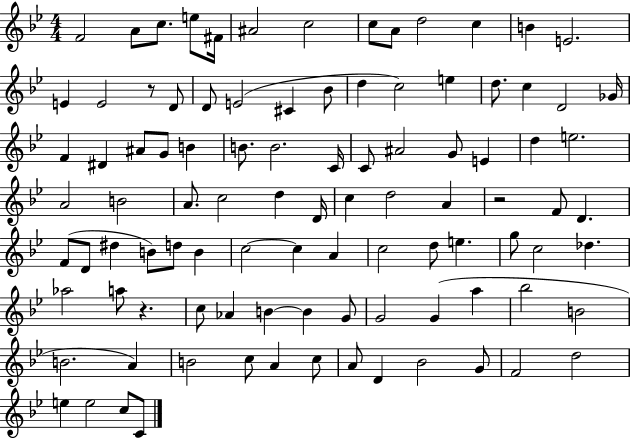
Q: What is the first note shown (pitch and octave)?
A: F4